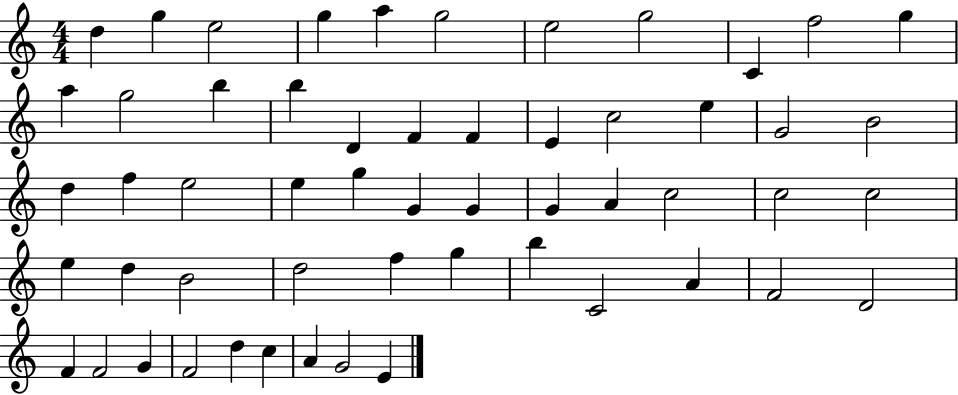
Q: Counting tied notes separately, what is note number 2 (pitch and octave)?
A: G5